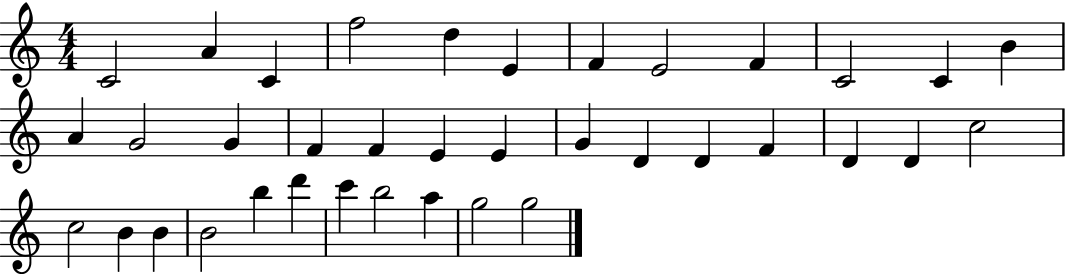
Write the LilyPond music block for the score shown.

{
  \clef treble
  \numericTimeSignature
  \time 4/4
  \key c \major
  c'2 a'4 c'4 | f''2 d''4 e'4 | f'4 e'2 f'4 | c'2 c'4 b'4 | \break a'4 g'2 g'4 | f'4 f'4 e'4 e'4 | g'4 d'4 d'4 f'4 | d'4 d'4 c''2 | \break c''2 b'4 b'4 | b'2 b''4 d'''4 | c'''4 b''2 a''4 | g''2 g''2 | \break \bar "|."
}